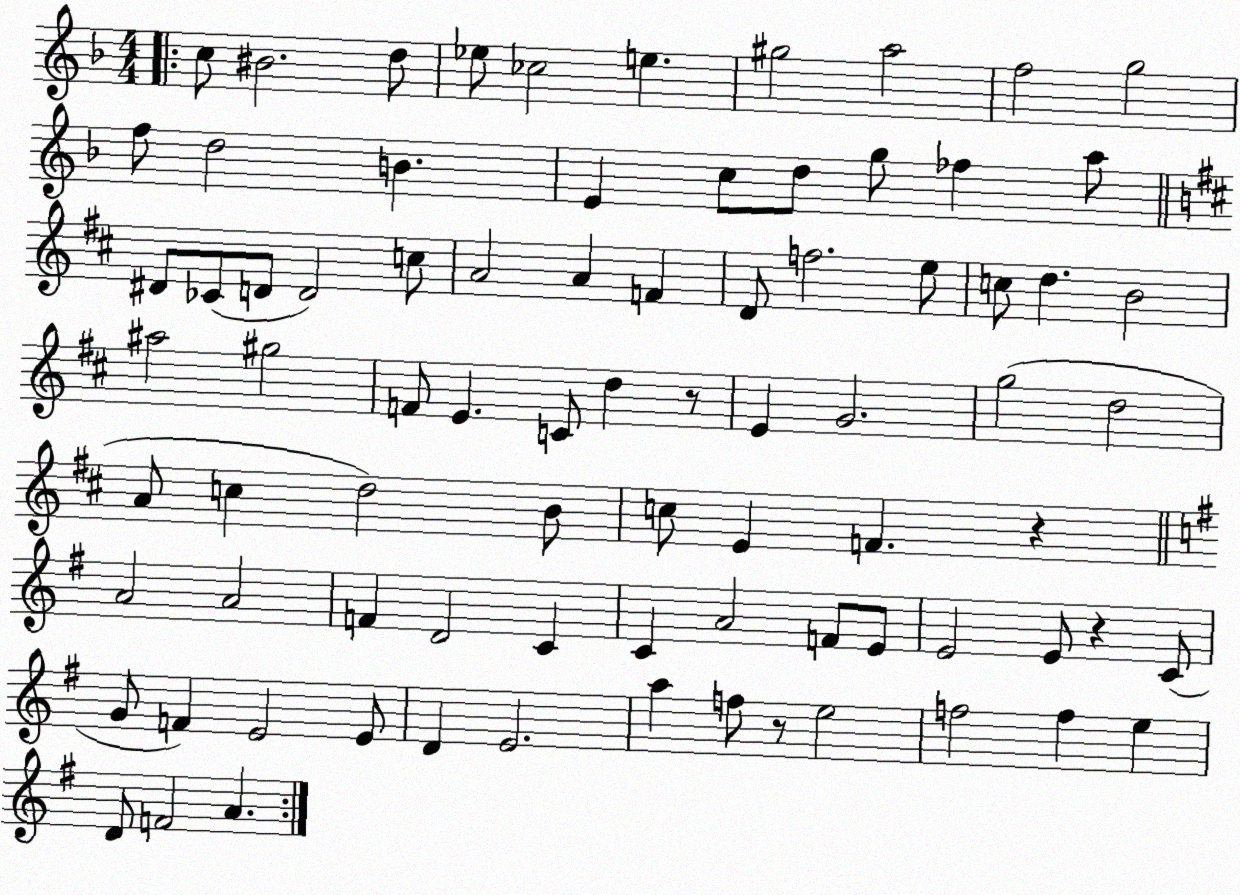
X:1
T:
M:4/4
L:1/8
K:F
|: c ^B6 d | _e _c4 =e3 | ^g4 a4 | f4 g4 |
f d4 =B3 | E2 c d g _f2 a ||
K:D
^D (_C =D =D4) =c | A4 A2 =F2 | D =f6 e | =c d3 B4 |
^a4 ^g4 | =F E3 =C d2 z | E2 G6 | (g4 d4 |
A =c2 d4) B | =c E2 =F3 z2 ||
K:G
A4 A4 | =F2 D4 C2 | C2 A4 =F E | E4 E z2 (C |
G =F2) E4 E | D2 E6 | a2 =f z e4 | =f4 =f2 e2 |
D =F4 A3 :|